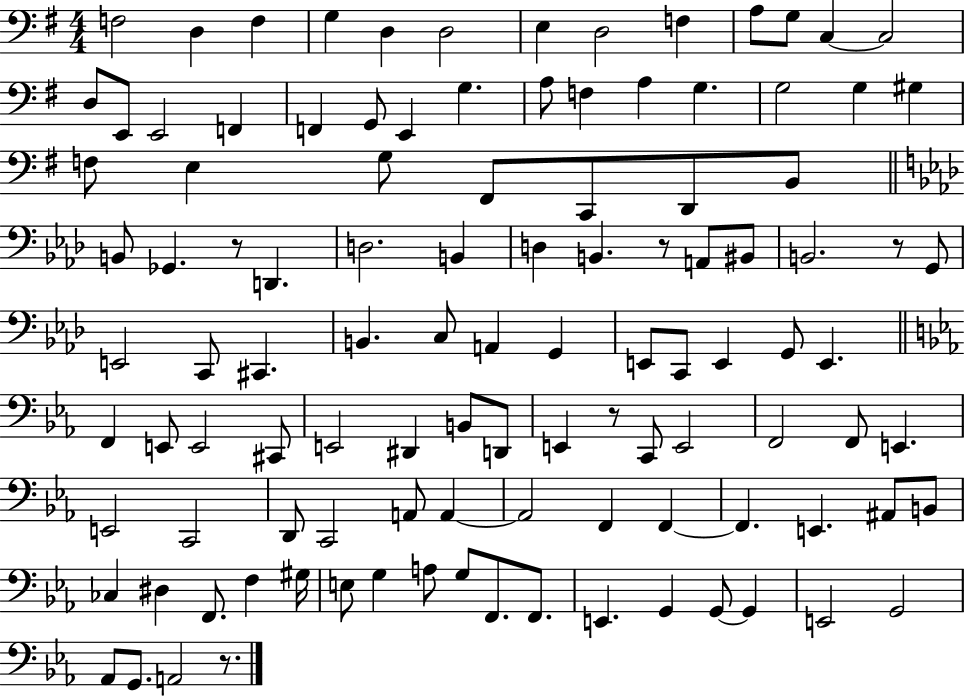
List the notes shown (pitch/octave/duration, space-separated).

F3/h D3/q F3/q G3/q D3/q D3/h E3/q D3/h F3/q A3/e G3/e C3/q C3/h D3/e E2/e E2/h F2/q F2/q G2/e E2/q G3/q. A3/e F3/q A3/q G3/q. G3/h G3/q G#3/q F3/e E3/q G3/e F#2/e C2/e D2/e B2/e B2/e Gb2/q. R/e D2/q. D3/h. B2/q D3/q B2/q. R/e A2/e B#2/e B2/h. R/e G2/e E2/h C2/e C#2/q. B2/q. C3/e A2/q G2/q E2/e C2/e E2/q G2/e E2/q. F2/q E2/e E2/h C#2/e E2/h D#2/q B2/e D2/e E2/q R/e C2/e E2/h F2/h F2/e E2/q. E2/h C2/h D2/e C2/h A2/e A2/q A2/h F2/q F2/q F2/q. E2/q. A#2/e B2/e Cb3/q D#3/q F2/e. F3/q G#3/s E3/e G3/q A3/e G3/e F2/e. F2/e. E2/q. G2/q G2/e G2/q E2/h G2/h Ab2/e G2/e. A2/h R/e.